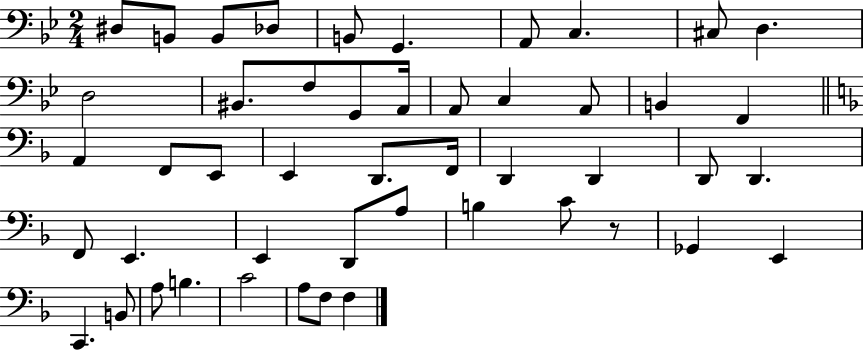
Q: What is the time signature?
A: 2/4